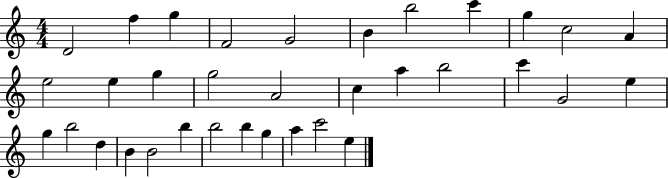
X:1
T:
M:4/4
L:1/8
K:C
D4 f2 g2 | F4 G4 | B2 b4 c'2 | g2 c4 A2 |
e4 e2 g2 | g4 A4 | c2 a2 b4 | c'2 G4 e2 |
g2 b4 d2 | B2 B4 b2 | b4 b2 g2 | a2 c'4 e2 |]